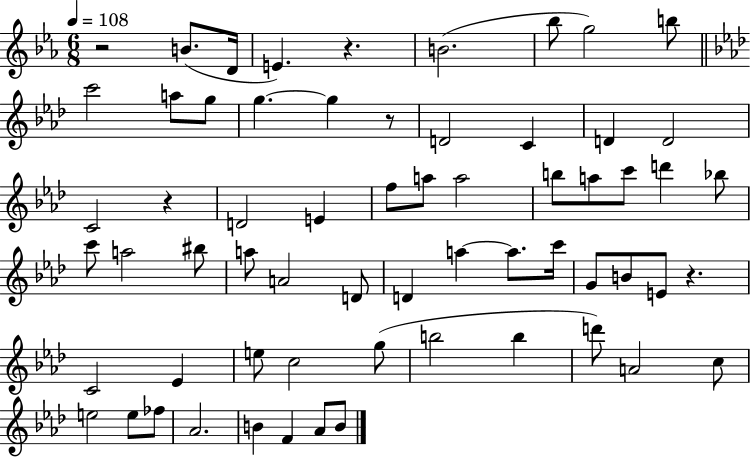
X:1
T:
M:6/8
L:1/8
Q:1/4=108
K:Eb
z4 (=B3/2 D/2 | =E3) z3 | (=B6 | b g4) =b ||
K:Ab
c'4 =a g | g3- g2 z | =D4 C2 | =D2 =D4 |
C4 z2 | =D4 =E2 | f =a =a4 | =b =a c' =d'2 _b |
c' =a4 ^b | =a =A4 =D | =D2 =a2- =a3/2 c'/2 | G =B =E z3 |
C4 E2 | =e c4 (g | =b4 =b2 | =d') =A4 c |
=e4 =e _f | A6 | =B2 F2 A =B |]